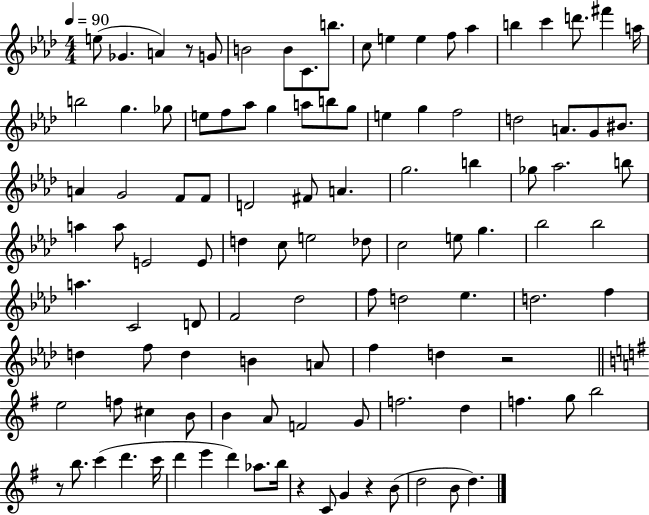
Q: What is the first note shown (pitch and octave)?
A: E5